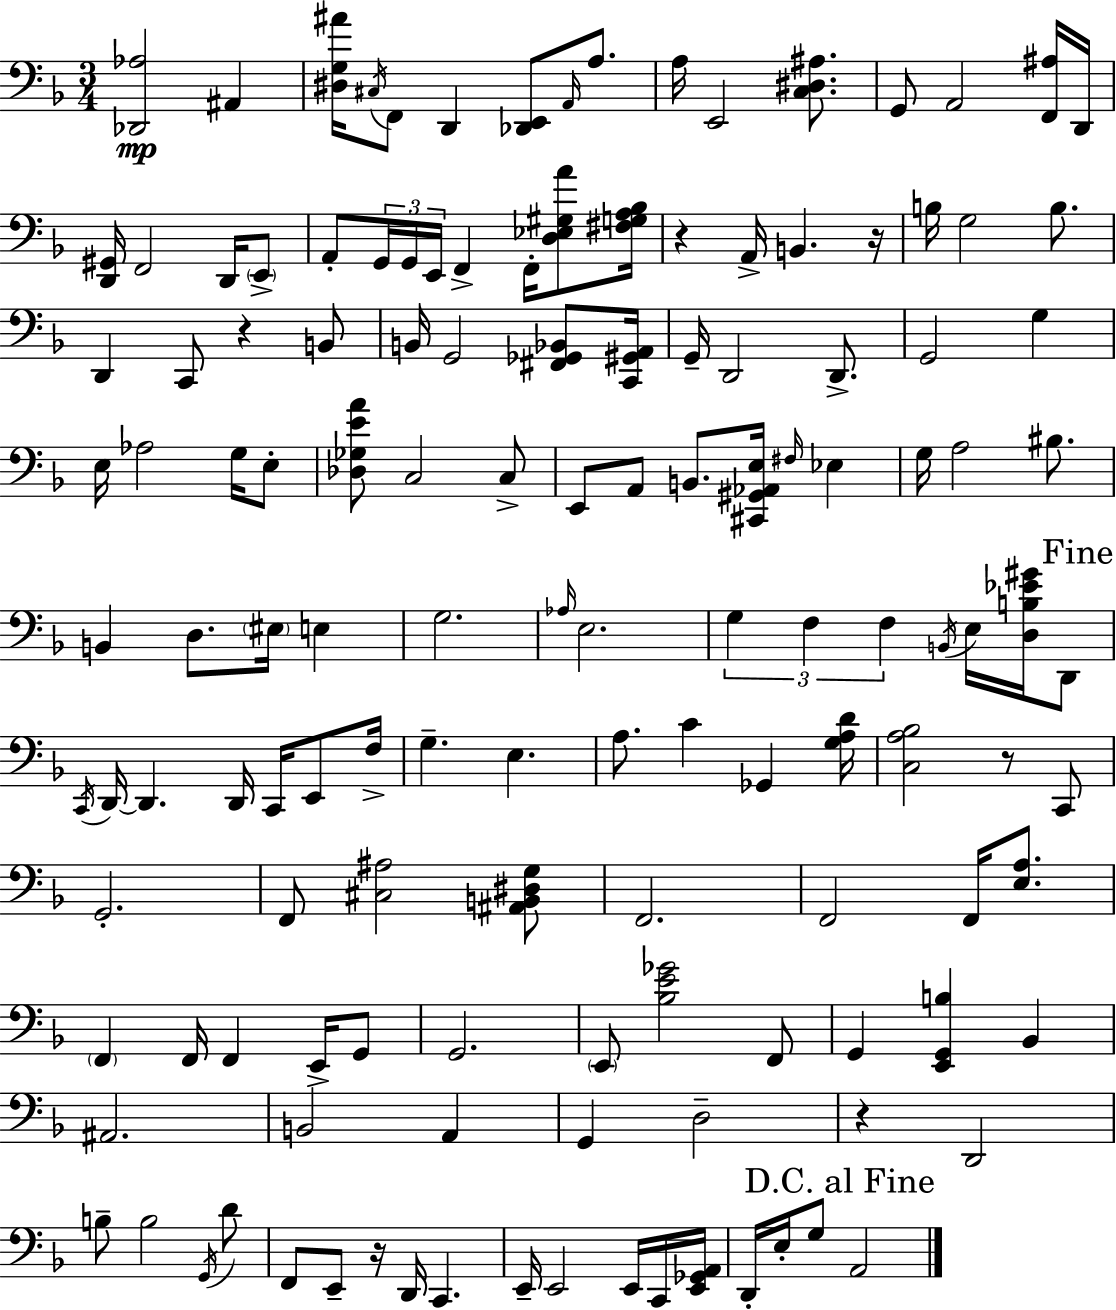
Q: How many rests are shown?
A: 6